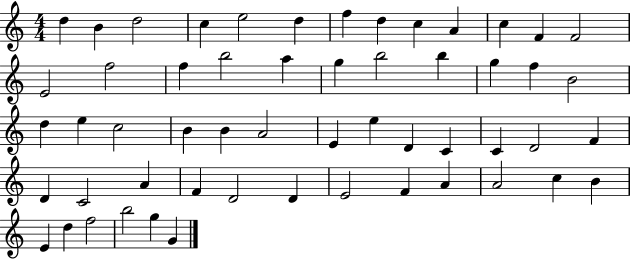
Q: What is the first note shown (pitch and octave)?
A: D5